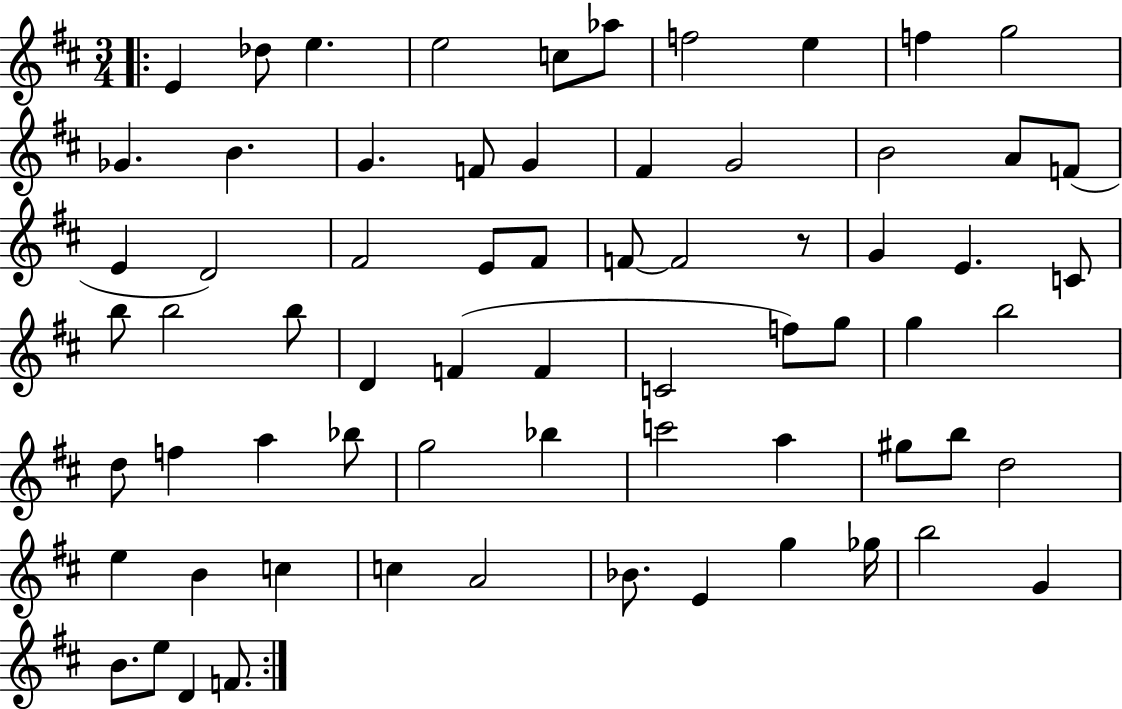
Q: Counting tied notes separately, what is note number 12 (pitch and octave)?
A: B4